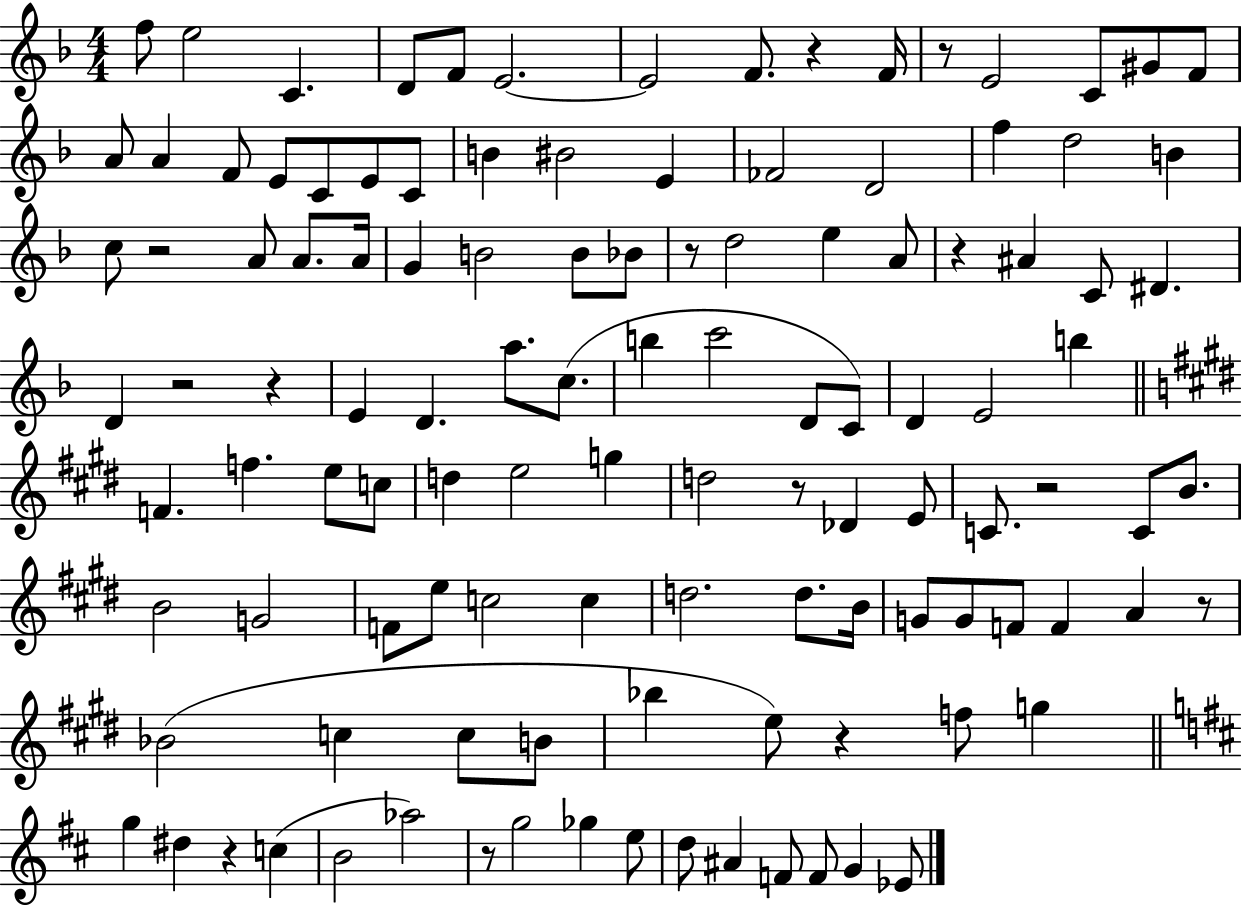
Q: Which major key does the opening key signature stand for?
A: F major